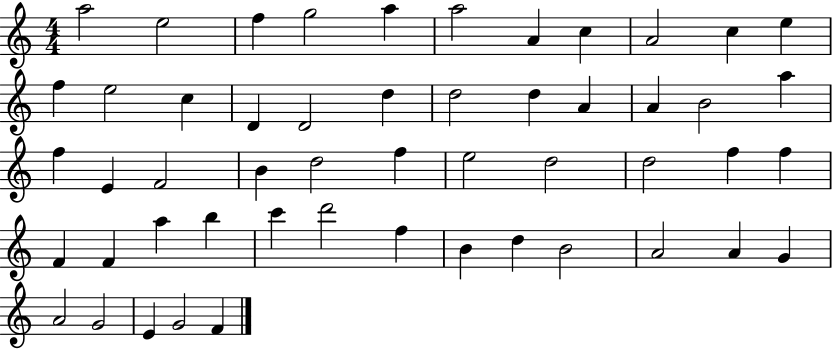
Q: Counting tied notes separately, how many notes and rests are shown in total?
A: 52